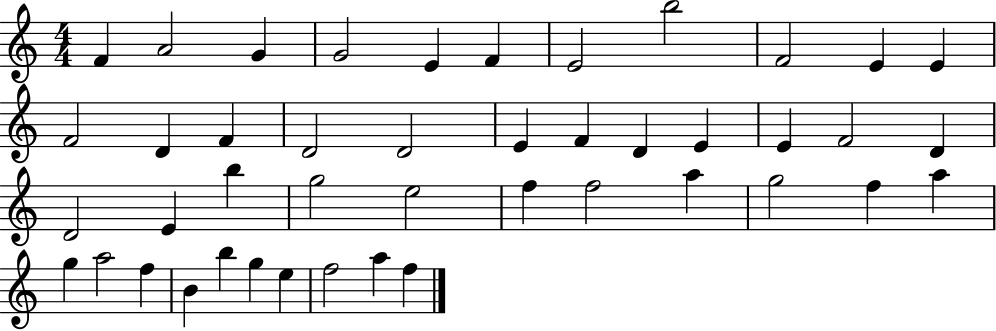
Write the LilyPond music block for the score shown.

{
  \clef treble
  \numericTimeSignature
  \time 4/4
  \key c \major
  f'4 a'2 g'4 | g'2 e'4 f'4 | e'2 b''2 | f'2 e'4 e'4 | \break f'2 d'4 f'4 | d'2 d'2 | e'4 f'4 d'4 e'4 | e'4 f'2 d'4 | \break d'2 e'4 b''4 | g''2 e''2 | f''4 f''2 a''4 | g''2 f''4 a''4 | \break g''4 a''2 f''4 | b'4 b''4 g''4 e''4 | f''2 a''4 f''4 | \bar "|."
}